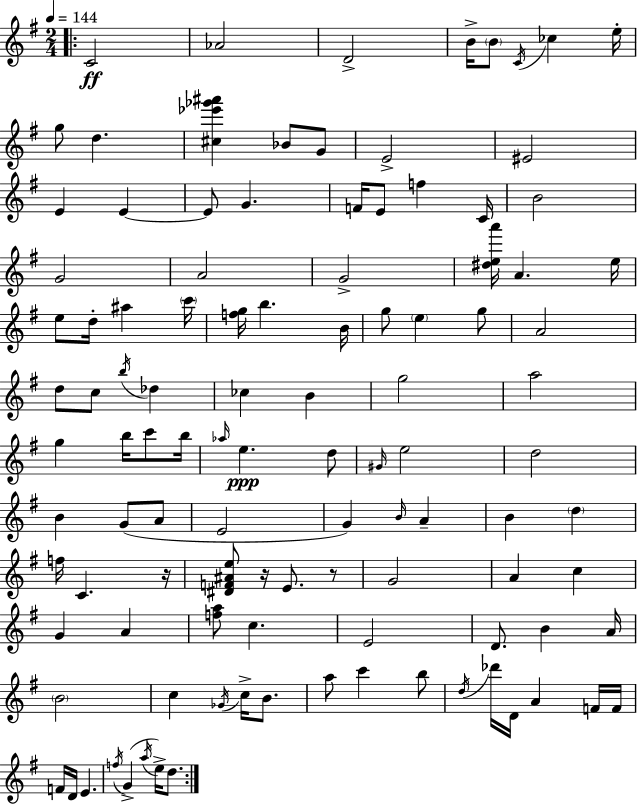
X:1
T:
M:2/4
L:1/8
Q:1/4=144
K:Em
|: !ff!C4 | _A4 | !accent!D4 | !accent!B/2 B {/C/2} _c2 .e/2 |
g d3 | [^c_e'_g'^a']2 _B =G | !accent!E4 | ^E4 |
E2 E2- | E G3 | =F/2 E =f2 C/2 | B4 |
G4 | A4 | !accent!G4 | [^dea']/2 A3 e/2 |
e .d/2 ^a2 c'/2 | [=fg]/2 b3 B/2 | g e2 g | A4 |
d c {/b/2} _d2 | _c2 B2 | g4 | a4 |
g2 b/2 c' b/2 | {_a/2} !ppp!e3 d | {^G/2} e4 | d4 |
B2 (G A | E4 | G2) {B/2} !tenuto!A2 | B2 d2 |
=f/2 C3 z/2 | [^D=F^Ae] z/2 E3/2 z | G4 | A2 c2 |
G2 A2 | [=fa] c3 | E4 | D3/2 B2 A/2 |
B4 | c2 {/_G/2} !accent!c/2 B3/2 | a c'2 b | {/d/2} _d'/2 =D/2 A2 =F/2 =F/2 |
=F/2 D/2 E3 | {/=f/2} (!accent!G2 {/a/2} !accent!e/2) d3/2 :|